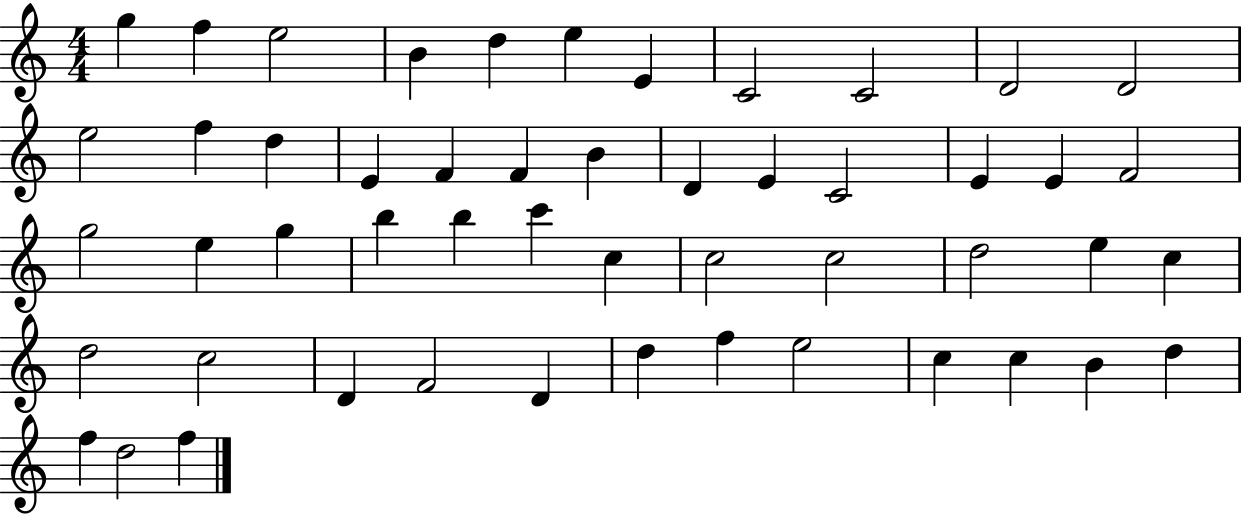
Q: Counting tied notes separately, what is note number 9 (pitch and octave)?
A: C4